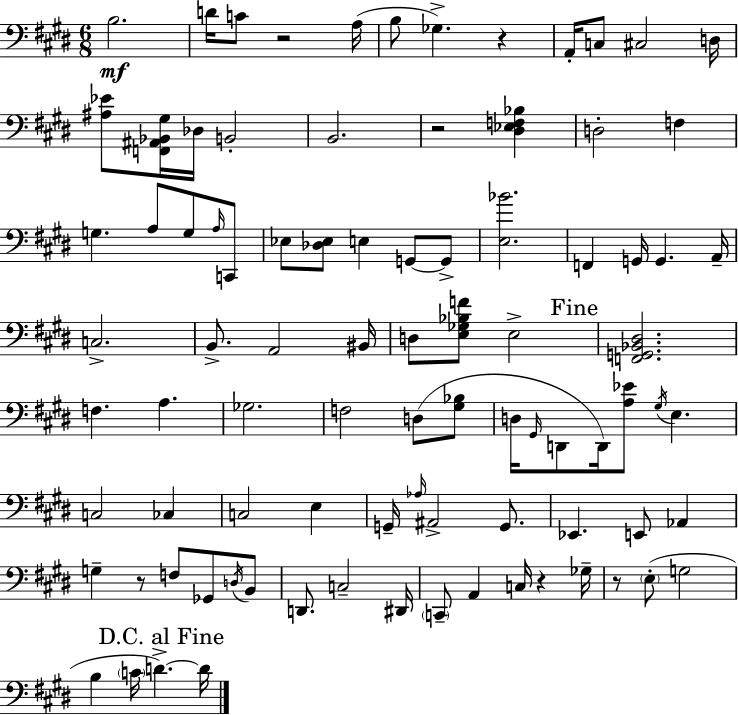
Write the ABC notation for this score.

X:1
T:
M:6/8
L:1/8
K:E clef=bass
!mf!B,6 | =D/2 =C z4 (A,/2 | B, !accent!_G,3) z2 | .A,,/2 =C, ^C,4 =D,/2 |
[^A,_E] [=F,,^A,,_B,,G,]/2 _D,/2 .=B,,4 | B,,6 | z4 [D,_E,=F,_B,]2 | .=D,4 =F,2 |
=G,3 A, =G, {A,/2} =C,, | _E, [_D,_E,] =E,2 =G,,- !accent!=G,, | [E,_B]6 | =F,,2 =G,,/2 =G,,3 !tenuto!A,,/2 |
!accent!=C,6 | !accent!B,,3/2 A,,4 ^B,,/2 | =D, [E,_G,_B,=F] !accent!E,4 "^Fine"| [=F,,=G,,_B,,D,]6 |
=F,3 A,3 | _G,6 | =F,4 (=D, [G,_B,] | =D,/2 {G,,/2} =D,, =D,,/2) [A,_E] {/G,/2} =E,3 |
=C,4 _C,2 | =C,4 E,2 | !tenuto!=G,,/2 {_A,/2} !accent!^A,,4 =G,,3/2 | _E,,3 =E,, _A,,2 |
!tenuto!=G,2 z =F, _G,, {/=D,/2} B,, | =D,,3/2 !tenuto!=C,4 ^D,,/2 | !tenuto!=C,, A,,2 =C,/2 z2 !tenuto!_G,/2 | z (.E, =G,4 |
B,2 =C/2 !accent!=D3-) =D/2 "^D.C. al Fine"|]